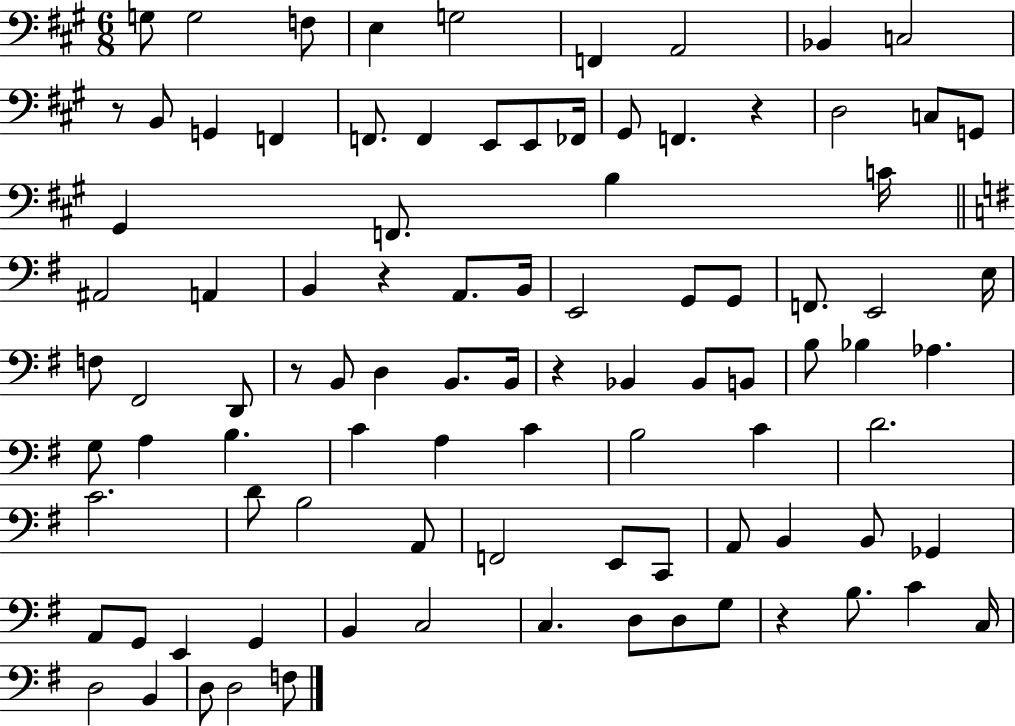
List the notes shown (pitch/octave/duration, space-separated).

G3/e G3/h F3/e E3/q G3/h F2/q A2/h Bb2/q C3/h R/e B2/e G2/q F2/q F2/e. F2/q E2/e E2/e Fb2/s G#2/e F2/q. R/q D3/h C3/e G2/e G#2/q F2/e. B3/q C4/s A#2/h A2/q B2/q R/q A2/e. B2/s E2/h G2/e G2/e F2/e. E2/h E3/s F3/e F#2/h D2/e R/e B2/e D3/q B2/e. B2/s R/q Bb2/q Bb2/e B2/e B3/e Bb3/q Ab3/q. G3/e A3/q B3/q. C4/q A3/q C4/q B3/h C4/q D4/h. C4/h. D4/e B3/h A2/e F2/h E2/e C2/e A2/e B2/q B2/e Gb2/q A2/e G2/e E2/q G2/q B2/q C3/h C3/q. D3/e D3/e G3/e R/q B3/e. C4/q C3/s D3/h B2/q D3/e D3/h F3/e